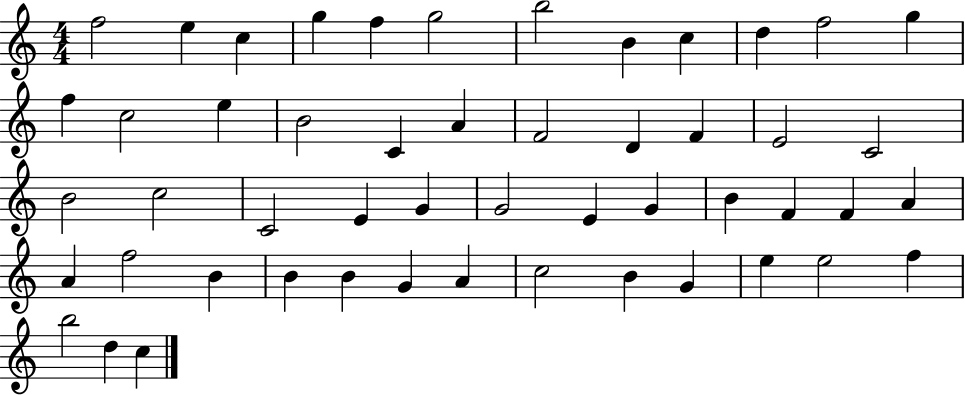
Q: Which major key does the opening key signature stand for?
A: C major